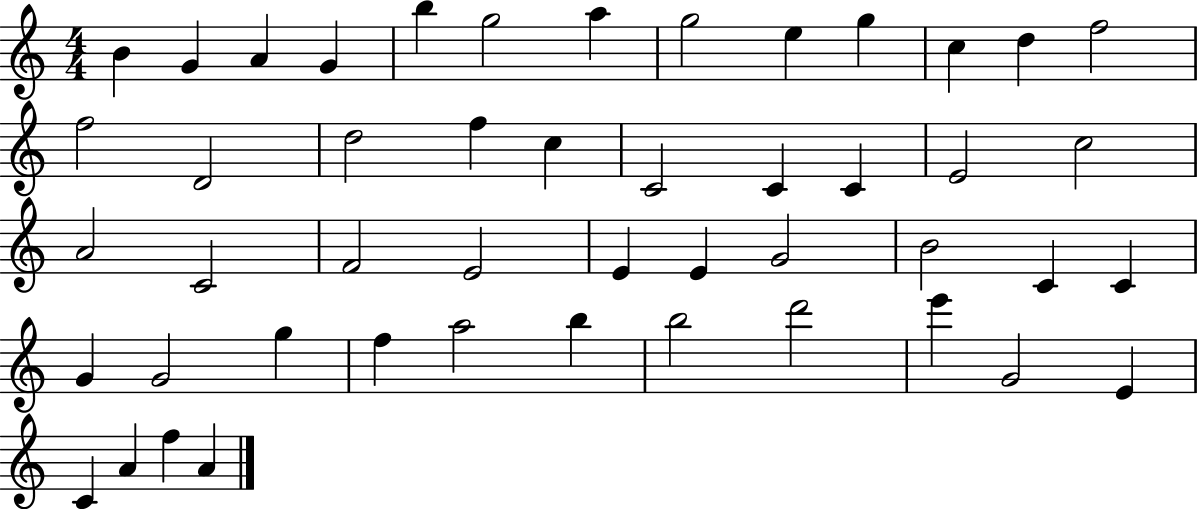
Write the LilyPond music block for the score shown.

{
  \clef treble
  \numericTimeSignature
  \time 4/4
  \key c \major
  b'4 g'4 a'4 g'4 | b''4 g''2 a''4 | g''2 e''4 g''4 | c''4 d''4 f''2 | \break f''2 d'2 | d''2 f''4 c''4 | c'2 c'4 c'4 | e'2 c''2 | \break a'2 c'2 | f'2 e'2 | e'4 e'4 g'2 | b'2 c'4 c'4 | \break g'4 g'2 g''4 | f''4 a''2 b''4 | b''2 d'''2 | e'''4 g'2 e'4 | \break c'4 a'4 f''4 a'4 | \bar "|."
}